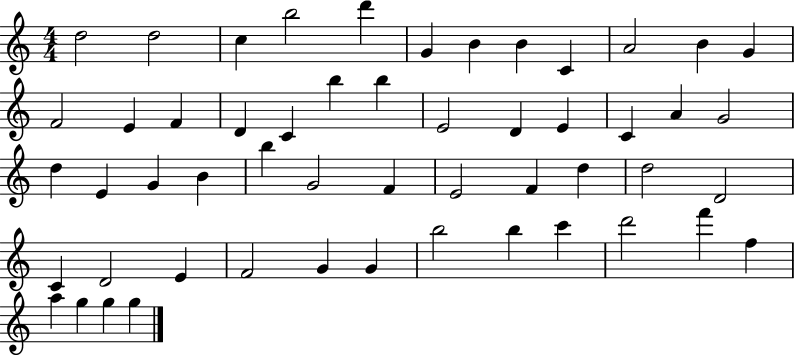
{
  \clef treble
  \numericTimeSignature
  \time 4/4
  \key c \major
  d''2 d''2 | c''4 b''2 d'''4 | g'4 b'4 b'4 c'4 | a'2 b'4 g'4 | \break f'2 e'4 f'4 | d'4 c'4 b''4 b''4 | e'2 d'4 e'4 | c'4 a'4 g'2 | \break d''4 e'4 g'4 b'4 | b''4 g'2 f'4 | e'2 f'4 d''4 | d''2 d'2 | \break c'4 d'2 e'4 | f'2 g'4 g'4 | b''2 b''4 c'''4 | d'''2 f'''4 f''4 | \break a''4 g''4 g''4 g''4 | \bar "|."
}